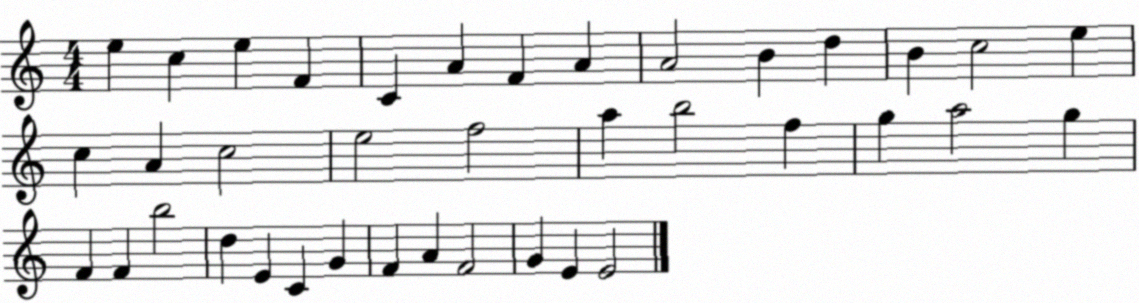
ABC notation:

X:1
T:
M:4/4
L:1/8
K:C
e2 c2 e2 F2 | C2 A2 F2 A2 | A4 B2 d2 | B2 c4 e2 |
c2 A2 c4 | e4 f4 | a2 b4 f2 | g2 a4 g2 |
F2 F2 b4 | d2 E2 C2 G2 | F2 A2 F4 | G2 E2 E4 |]